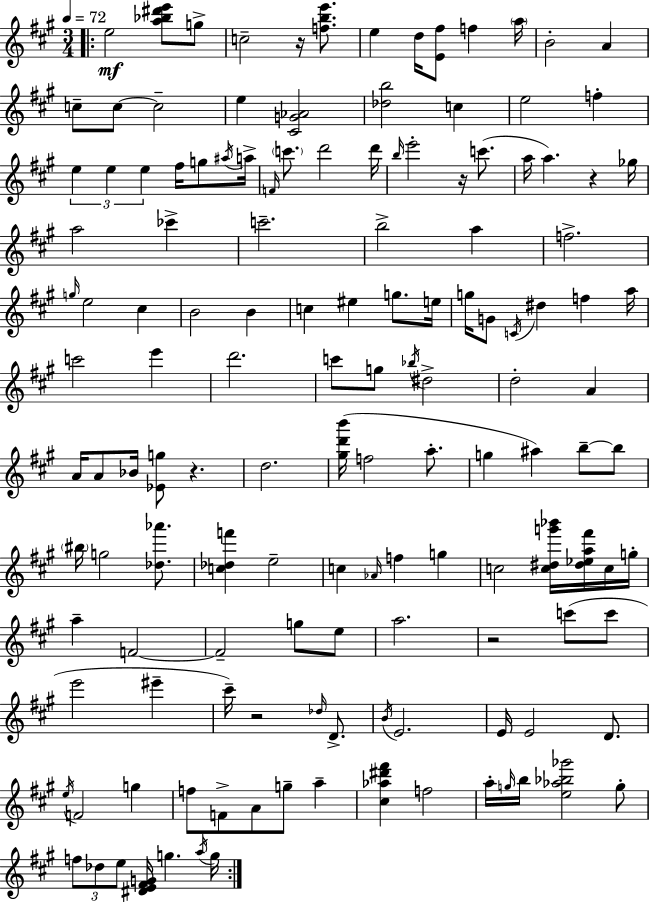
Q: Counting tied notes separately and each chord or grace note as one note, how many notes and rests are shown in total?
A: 140